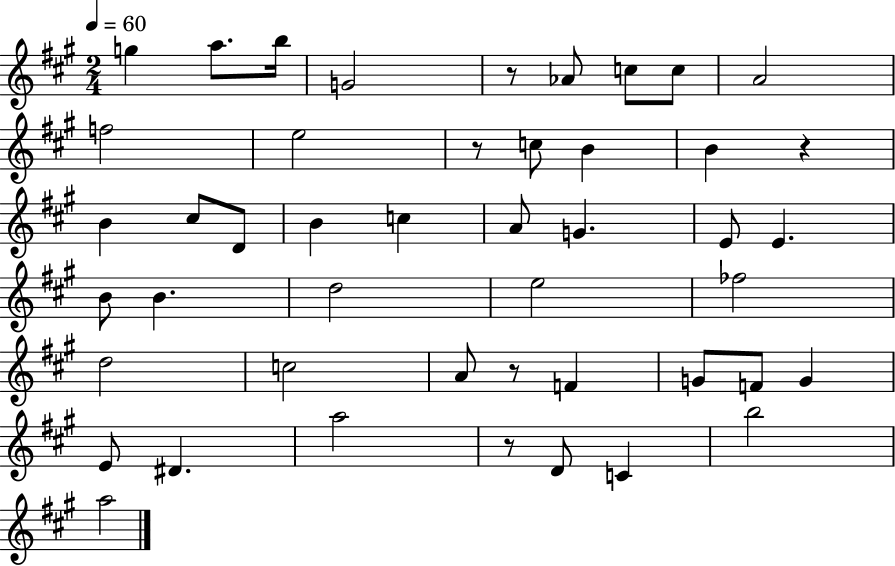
{
  \clef treble
  \numericTimeSignature
  \time 2/4
  \key a \major
  \tempo 4 = 60
  g''4 a''8. b''16 | g'2 | r8 aes'8 c''8 c''8 | a'2 | \break f''2 | e''2 | r8 c''8 b'4 | b'4 r4 | \break b'4 cis''8 d'8 | b'4 c''4 | a'8 g'4. | e'8 e'4. | \break b'8 b'4. | d''2 | e''2 | fes''2 | \break d''2 | c''2 | a'8 r8 f'4 | g'8 f'8 g'4 | \break e'8 dis'4. | a''2 | r8 d'8 c'4 | b''2 | \break a''2 | \bar "|."
}